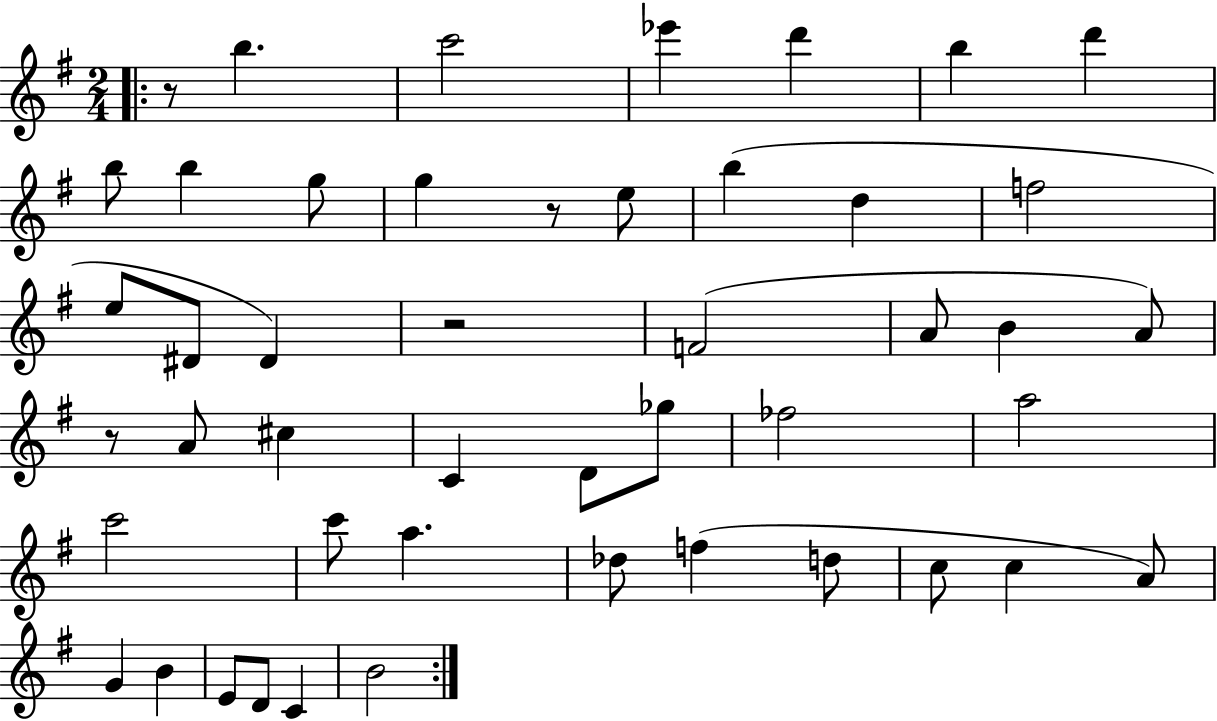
R/e B5/q. C6/h Eb6/q D6/q B5/q D6/q B5/e B5/q G5/e G5/q R/e E5/e B5/q D5/q F5/h E5/e D#4/e D#4/q R/h F4/h A4/e B4/q A4/e R/e A4/e C#5/q C4/q D4/e Gb5/e Fb5/h A5/h C6/h C6/e A5/q. Db5/e F5/q D5/e C5/e C5/q A4/e G4/q B4/q E4/e D4/e C4/q B4/h